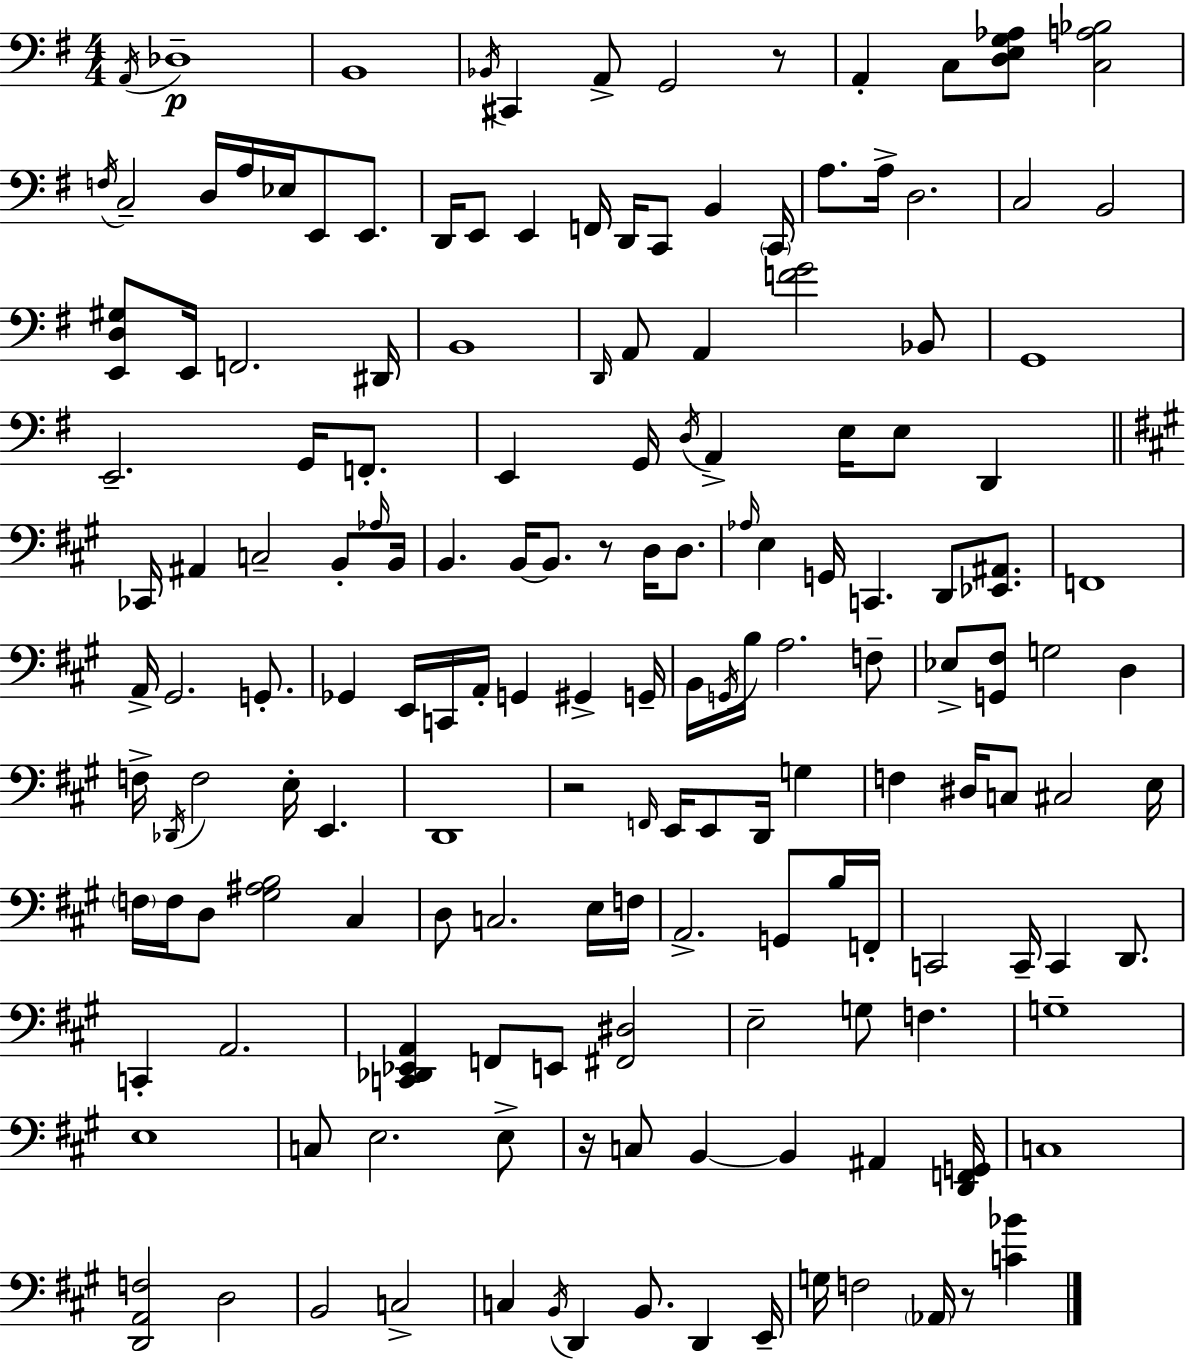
X:1
T:
M:4/4
L:1/8
K:Em clef=bass
{/A,,/2} !p!!tenuto!_D,8 | B,,8 | {/_B,,/2} ^C,,2 !accent!A,, G,,4 z | .A,,2 C, [D,E,G,_A,] [C,=A,_B,]4 |
{/=F,/2} !tenuto!C,4 D,/2 A,/2 _E,/2 =E,, =E,,3/2 | D,,/2 E,, E,,2 =F,,/2 D,,/2 C,, B,,2 C,,/2 | A,3/2 !accent!A,/2 D,6 | C,4 B,,4 |
[E,,D,^G,] E,,/2 =F,,6 ^D,,/2 | B,,8 | {D,,/2} A,, A,,2 [=FG]4 _B,, | G,,8 |
!tenuto!E,,6 G,,/2 .=F,,3/2 | E,,2 G,,/2 {/D,/2} !accent!A,,2 E,/2 E, D,,2 ||
K:A clef=bass
_C,,/2 ^A,,2 !tenuto!=C,4 .B,, {_A,/2} B,,/2 | B,,3 B,,/2- B,,3/2 z D,/2 D,3/2 | {_A,/2} E,2 =G,,/2 =C,,3 D,, [_E,,^A,,]3/2 | =F,,8 |
!accent!A,,/2 G,,6 .=G,,3/2 | _G,,2 E,,/2 =C,,/2 .A,,/2 =G,,2 !accent!^G,,2 !tenuto!=G,,/2 | B,,/2 {/=G,,/2} B,/2 A,6 !tenuto!=F, | !accent!_E, [=G,,F,] =G,4 D,2 |
!accent!=F,/2 {/_D,,/2} =F,4 .E,/2 E,,3 | D,,8 | z4 {=F,,/2} E,,/2 E,, D,,/2 =G,2 | =F,2 ^D,/2 =C, ^C,4 E,/2 |
=F,/2 =F,/2 D, [G,^A,B,]4 C,2 | D, =C,6 E,/2 =F,/2 | !accent!A,,6 =G,, B,/2 .=F,,/2 | =C,,4 !tenuto!=C,,/2 =C,,2 D,,3/2 |
.=C,,2 A,,6 | [=C,,_D,,_E,,A,,]2 =F,, =E,, [^F,,^D,]4 | !tenuto!E,4 =G, =F,3 | !tenuto!=G,8 |
E,8 | =C, E,6 !accent!E, | z/2 =C, B,,2- B,,2 ^A,,2 [D,,=F,,=G,,]/2 | =C,8 |
[D,,A,,=F,]4 D,4 | B,,4 !accent!=C,4 | =C,2 {/B,,/2} D,,2 B,,3/2 D,,2 !tenuto!E,,/2 | =G,/2 =F,4 _A,,/2 z [=C_B]2 |]